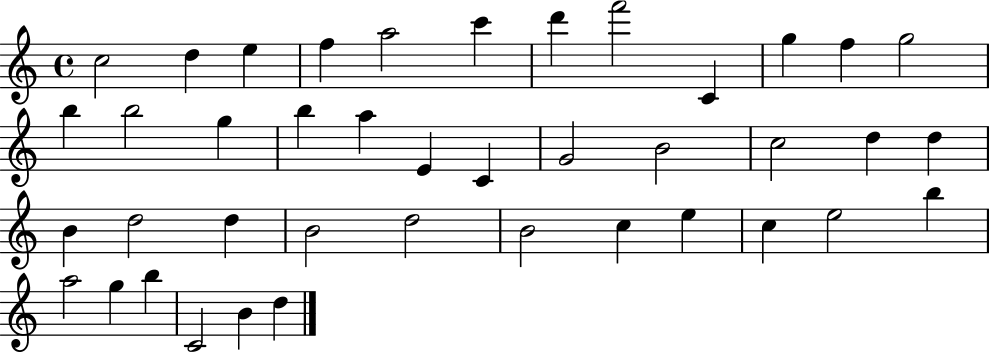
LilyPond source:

{
  \clef treble
  \time 4/4
  \defaultTimeSignature
  \key c \major
  c''2 d''4 e''4 | f''4 a''2 c'''4 | d'''4 f'''2 c'4 | g''4 f''4 g''2 | \break b''4 b''2 g''4 | b''4 a''4 e'4 c'4 | g'2 b'2 | c''2 d''4 d''4 | \break b'4 d''2 d''4 | b'2 d''2 | b'2 c''4 e''4 | c''4 e''2 b''4 | \break a''2 g''4 b''4 | c'2 b'4 d''4 | \bar "|."
}